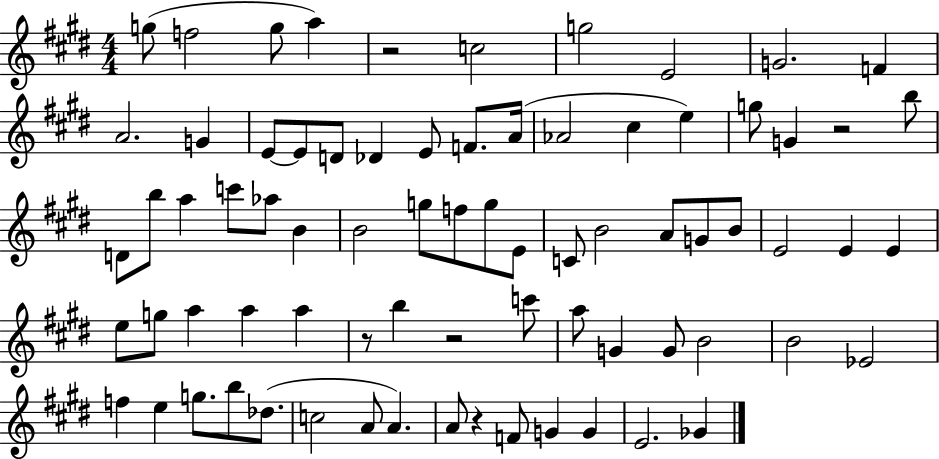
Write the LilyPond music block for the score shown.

{
  \clef treble
  \numericTimeSignature
  \time 4/4
  \key e \major
  g''8( f''2 g''8 a''4) | r2 c''2 | g''2 e'2 | g'2. f'4 | \break a'2. g'4 | e'8~ e'8 d'8 des'4 e'8 f'8. a'16( | aes'2 cis''4 e''4) | g''8 g'4 r2 b''8 | \break d'8 b''8 a''4 c'''8 aes''8 b'4 | b'2 g''8 f''8 g''8 e'8 | c'8 b'2 a'8 g'8 b'8 | e'2 e'4 e'4 | \break e''8 g''8 a''4 a''4 a''4 | r8 b''4 r2 c'''8 | a''8 g'4 g'8 b'2 | b'2 ees'2 | \break f''4 e''4 g''8. b''8 des''8.( | c''2 a'8 a'4.) | a'8 r4 f'8 g'4 g'4 | e'2. ges'4 | \break \bar "|."
}